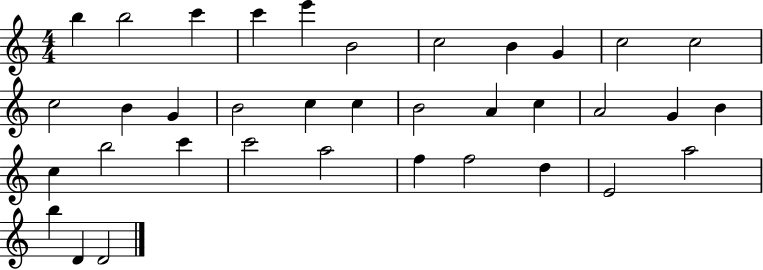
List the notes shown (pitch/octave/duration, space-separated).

B5/q B5/h C6/q C6/q E6/q B4/h C5/h B4/q G4/q C5/h C5/h C5/h B4/q G4/q B4/h C5/q C5/q B4/h A4/q C5/q A4/h G4/q B4/q C5/q B5/h C6/q C6/h A5/h F5/q F5/h D5/q E4/h A5/h B5/q D4/q D4/h